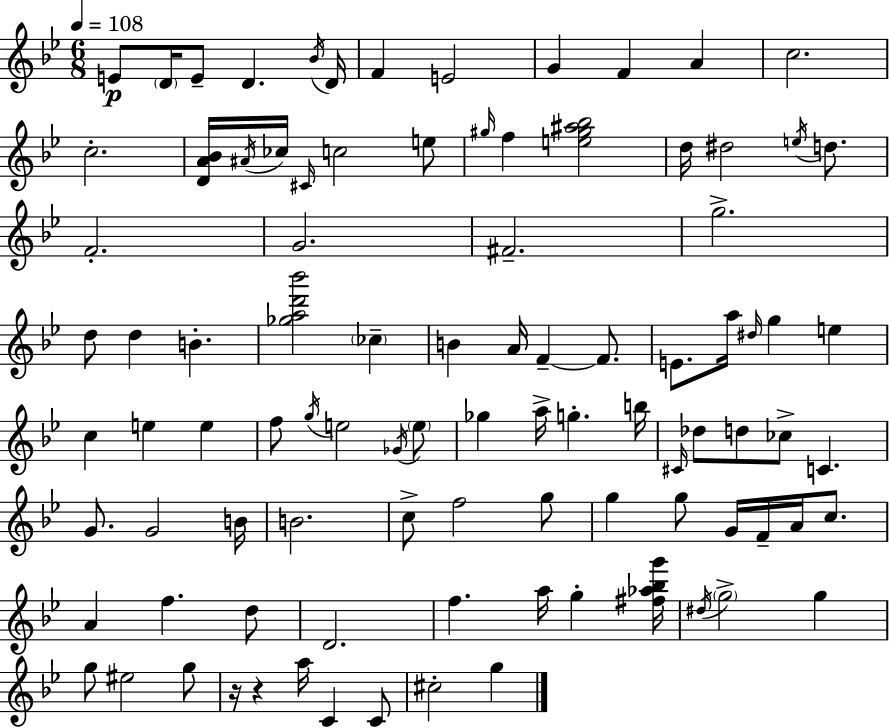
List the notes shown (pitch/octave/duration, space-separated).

E4/e D4/s E4/e D4/q. {Bb4/s} D4/s F4/q E4/h G4/q F4/q A4/q C5/h. C5/h. [D4,A4,Bb4]/s {A#4/s} Cb5/s {C#4/s} C5/h E5/e {G#5/s} F5/q [E5,G#5,A#5,Bb5]/h D5/s D#5/h {E5/s} D5/e. F4/h. G4/h. F#4/h. G5/h. D5/e D5/q B4/q. [Gb5,A5,D6,Bb6]/h Cb5/q B4/q A4/s F4/q F4/e. E4/e. A5/s {D#5/s} G5/q E5/q C5/q E5/q E5/q F5/e {G5/s} E5/h {Gb4/s} E5/e Gb5/q A5/s G5/q. B5/s {C#4/s} Db5/e D5/e Cb5/e C4/q. G4/e. G4/h B4/s B4/h. C5/e F5/h G5/e G5/q G5/e G4/s F4/s A4/s C5/e. A4/q F5/q. D5/e D4/h. F5/q. A5/s G5/q [F#5,Ab5,Bb5,G6]/s {D#5/s} G5/h G5/q G5/e E#5/h G5/e R/s R/q A5/s C4/q C4/e C#5/h G5/q